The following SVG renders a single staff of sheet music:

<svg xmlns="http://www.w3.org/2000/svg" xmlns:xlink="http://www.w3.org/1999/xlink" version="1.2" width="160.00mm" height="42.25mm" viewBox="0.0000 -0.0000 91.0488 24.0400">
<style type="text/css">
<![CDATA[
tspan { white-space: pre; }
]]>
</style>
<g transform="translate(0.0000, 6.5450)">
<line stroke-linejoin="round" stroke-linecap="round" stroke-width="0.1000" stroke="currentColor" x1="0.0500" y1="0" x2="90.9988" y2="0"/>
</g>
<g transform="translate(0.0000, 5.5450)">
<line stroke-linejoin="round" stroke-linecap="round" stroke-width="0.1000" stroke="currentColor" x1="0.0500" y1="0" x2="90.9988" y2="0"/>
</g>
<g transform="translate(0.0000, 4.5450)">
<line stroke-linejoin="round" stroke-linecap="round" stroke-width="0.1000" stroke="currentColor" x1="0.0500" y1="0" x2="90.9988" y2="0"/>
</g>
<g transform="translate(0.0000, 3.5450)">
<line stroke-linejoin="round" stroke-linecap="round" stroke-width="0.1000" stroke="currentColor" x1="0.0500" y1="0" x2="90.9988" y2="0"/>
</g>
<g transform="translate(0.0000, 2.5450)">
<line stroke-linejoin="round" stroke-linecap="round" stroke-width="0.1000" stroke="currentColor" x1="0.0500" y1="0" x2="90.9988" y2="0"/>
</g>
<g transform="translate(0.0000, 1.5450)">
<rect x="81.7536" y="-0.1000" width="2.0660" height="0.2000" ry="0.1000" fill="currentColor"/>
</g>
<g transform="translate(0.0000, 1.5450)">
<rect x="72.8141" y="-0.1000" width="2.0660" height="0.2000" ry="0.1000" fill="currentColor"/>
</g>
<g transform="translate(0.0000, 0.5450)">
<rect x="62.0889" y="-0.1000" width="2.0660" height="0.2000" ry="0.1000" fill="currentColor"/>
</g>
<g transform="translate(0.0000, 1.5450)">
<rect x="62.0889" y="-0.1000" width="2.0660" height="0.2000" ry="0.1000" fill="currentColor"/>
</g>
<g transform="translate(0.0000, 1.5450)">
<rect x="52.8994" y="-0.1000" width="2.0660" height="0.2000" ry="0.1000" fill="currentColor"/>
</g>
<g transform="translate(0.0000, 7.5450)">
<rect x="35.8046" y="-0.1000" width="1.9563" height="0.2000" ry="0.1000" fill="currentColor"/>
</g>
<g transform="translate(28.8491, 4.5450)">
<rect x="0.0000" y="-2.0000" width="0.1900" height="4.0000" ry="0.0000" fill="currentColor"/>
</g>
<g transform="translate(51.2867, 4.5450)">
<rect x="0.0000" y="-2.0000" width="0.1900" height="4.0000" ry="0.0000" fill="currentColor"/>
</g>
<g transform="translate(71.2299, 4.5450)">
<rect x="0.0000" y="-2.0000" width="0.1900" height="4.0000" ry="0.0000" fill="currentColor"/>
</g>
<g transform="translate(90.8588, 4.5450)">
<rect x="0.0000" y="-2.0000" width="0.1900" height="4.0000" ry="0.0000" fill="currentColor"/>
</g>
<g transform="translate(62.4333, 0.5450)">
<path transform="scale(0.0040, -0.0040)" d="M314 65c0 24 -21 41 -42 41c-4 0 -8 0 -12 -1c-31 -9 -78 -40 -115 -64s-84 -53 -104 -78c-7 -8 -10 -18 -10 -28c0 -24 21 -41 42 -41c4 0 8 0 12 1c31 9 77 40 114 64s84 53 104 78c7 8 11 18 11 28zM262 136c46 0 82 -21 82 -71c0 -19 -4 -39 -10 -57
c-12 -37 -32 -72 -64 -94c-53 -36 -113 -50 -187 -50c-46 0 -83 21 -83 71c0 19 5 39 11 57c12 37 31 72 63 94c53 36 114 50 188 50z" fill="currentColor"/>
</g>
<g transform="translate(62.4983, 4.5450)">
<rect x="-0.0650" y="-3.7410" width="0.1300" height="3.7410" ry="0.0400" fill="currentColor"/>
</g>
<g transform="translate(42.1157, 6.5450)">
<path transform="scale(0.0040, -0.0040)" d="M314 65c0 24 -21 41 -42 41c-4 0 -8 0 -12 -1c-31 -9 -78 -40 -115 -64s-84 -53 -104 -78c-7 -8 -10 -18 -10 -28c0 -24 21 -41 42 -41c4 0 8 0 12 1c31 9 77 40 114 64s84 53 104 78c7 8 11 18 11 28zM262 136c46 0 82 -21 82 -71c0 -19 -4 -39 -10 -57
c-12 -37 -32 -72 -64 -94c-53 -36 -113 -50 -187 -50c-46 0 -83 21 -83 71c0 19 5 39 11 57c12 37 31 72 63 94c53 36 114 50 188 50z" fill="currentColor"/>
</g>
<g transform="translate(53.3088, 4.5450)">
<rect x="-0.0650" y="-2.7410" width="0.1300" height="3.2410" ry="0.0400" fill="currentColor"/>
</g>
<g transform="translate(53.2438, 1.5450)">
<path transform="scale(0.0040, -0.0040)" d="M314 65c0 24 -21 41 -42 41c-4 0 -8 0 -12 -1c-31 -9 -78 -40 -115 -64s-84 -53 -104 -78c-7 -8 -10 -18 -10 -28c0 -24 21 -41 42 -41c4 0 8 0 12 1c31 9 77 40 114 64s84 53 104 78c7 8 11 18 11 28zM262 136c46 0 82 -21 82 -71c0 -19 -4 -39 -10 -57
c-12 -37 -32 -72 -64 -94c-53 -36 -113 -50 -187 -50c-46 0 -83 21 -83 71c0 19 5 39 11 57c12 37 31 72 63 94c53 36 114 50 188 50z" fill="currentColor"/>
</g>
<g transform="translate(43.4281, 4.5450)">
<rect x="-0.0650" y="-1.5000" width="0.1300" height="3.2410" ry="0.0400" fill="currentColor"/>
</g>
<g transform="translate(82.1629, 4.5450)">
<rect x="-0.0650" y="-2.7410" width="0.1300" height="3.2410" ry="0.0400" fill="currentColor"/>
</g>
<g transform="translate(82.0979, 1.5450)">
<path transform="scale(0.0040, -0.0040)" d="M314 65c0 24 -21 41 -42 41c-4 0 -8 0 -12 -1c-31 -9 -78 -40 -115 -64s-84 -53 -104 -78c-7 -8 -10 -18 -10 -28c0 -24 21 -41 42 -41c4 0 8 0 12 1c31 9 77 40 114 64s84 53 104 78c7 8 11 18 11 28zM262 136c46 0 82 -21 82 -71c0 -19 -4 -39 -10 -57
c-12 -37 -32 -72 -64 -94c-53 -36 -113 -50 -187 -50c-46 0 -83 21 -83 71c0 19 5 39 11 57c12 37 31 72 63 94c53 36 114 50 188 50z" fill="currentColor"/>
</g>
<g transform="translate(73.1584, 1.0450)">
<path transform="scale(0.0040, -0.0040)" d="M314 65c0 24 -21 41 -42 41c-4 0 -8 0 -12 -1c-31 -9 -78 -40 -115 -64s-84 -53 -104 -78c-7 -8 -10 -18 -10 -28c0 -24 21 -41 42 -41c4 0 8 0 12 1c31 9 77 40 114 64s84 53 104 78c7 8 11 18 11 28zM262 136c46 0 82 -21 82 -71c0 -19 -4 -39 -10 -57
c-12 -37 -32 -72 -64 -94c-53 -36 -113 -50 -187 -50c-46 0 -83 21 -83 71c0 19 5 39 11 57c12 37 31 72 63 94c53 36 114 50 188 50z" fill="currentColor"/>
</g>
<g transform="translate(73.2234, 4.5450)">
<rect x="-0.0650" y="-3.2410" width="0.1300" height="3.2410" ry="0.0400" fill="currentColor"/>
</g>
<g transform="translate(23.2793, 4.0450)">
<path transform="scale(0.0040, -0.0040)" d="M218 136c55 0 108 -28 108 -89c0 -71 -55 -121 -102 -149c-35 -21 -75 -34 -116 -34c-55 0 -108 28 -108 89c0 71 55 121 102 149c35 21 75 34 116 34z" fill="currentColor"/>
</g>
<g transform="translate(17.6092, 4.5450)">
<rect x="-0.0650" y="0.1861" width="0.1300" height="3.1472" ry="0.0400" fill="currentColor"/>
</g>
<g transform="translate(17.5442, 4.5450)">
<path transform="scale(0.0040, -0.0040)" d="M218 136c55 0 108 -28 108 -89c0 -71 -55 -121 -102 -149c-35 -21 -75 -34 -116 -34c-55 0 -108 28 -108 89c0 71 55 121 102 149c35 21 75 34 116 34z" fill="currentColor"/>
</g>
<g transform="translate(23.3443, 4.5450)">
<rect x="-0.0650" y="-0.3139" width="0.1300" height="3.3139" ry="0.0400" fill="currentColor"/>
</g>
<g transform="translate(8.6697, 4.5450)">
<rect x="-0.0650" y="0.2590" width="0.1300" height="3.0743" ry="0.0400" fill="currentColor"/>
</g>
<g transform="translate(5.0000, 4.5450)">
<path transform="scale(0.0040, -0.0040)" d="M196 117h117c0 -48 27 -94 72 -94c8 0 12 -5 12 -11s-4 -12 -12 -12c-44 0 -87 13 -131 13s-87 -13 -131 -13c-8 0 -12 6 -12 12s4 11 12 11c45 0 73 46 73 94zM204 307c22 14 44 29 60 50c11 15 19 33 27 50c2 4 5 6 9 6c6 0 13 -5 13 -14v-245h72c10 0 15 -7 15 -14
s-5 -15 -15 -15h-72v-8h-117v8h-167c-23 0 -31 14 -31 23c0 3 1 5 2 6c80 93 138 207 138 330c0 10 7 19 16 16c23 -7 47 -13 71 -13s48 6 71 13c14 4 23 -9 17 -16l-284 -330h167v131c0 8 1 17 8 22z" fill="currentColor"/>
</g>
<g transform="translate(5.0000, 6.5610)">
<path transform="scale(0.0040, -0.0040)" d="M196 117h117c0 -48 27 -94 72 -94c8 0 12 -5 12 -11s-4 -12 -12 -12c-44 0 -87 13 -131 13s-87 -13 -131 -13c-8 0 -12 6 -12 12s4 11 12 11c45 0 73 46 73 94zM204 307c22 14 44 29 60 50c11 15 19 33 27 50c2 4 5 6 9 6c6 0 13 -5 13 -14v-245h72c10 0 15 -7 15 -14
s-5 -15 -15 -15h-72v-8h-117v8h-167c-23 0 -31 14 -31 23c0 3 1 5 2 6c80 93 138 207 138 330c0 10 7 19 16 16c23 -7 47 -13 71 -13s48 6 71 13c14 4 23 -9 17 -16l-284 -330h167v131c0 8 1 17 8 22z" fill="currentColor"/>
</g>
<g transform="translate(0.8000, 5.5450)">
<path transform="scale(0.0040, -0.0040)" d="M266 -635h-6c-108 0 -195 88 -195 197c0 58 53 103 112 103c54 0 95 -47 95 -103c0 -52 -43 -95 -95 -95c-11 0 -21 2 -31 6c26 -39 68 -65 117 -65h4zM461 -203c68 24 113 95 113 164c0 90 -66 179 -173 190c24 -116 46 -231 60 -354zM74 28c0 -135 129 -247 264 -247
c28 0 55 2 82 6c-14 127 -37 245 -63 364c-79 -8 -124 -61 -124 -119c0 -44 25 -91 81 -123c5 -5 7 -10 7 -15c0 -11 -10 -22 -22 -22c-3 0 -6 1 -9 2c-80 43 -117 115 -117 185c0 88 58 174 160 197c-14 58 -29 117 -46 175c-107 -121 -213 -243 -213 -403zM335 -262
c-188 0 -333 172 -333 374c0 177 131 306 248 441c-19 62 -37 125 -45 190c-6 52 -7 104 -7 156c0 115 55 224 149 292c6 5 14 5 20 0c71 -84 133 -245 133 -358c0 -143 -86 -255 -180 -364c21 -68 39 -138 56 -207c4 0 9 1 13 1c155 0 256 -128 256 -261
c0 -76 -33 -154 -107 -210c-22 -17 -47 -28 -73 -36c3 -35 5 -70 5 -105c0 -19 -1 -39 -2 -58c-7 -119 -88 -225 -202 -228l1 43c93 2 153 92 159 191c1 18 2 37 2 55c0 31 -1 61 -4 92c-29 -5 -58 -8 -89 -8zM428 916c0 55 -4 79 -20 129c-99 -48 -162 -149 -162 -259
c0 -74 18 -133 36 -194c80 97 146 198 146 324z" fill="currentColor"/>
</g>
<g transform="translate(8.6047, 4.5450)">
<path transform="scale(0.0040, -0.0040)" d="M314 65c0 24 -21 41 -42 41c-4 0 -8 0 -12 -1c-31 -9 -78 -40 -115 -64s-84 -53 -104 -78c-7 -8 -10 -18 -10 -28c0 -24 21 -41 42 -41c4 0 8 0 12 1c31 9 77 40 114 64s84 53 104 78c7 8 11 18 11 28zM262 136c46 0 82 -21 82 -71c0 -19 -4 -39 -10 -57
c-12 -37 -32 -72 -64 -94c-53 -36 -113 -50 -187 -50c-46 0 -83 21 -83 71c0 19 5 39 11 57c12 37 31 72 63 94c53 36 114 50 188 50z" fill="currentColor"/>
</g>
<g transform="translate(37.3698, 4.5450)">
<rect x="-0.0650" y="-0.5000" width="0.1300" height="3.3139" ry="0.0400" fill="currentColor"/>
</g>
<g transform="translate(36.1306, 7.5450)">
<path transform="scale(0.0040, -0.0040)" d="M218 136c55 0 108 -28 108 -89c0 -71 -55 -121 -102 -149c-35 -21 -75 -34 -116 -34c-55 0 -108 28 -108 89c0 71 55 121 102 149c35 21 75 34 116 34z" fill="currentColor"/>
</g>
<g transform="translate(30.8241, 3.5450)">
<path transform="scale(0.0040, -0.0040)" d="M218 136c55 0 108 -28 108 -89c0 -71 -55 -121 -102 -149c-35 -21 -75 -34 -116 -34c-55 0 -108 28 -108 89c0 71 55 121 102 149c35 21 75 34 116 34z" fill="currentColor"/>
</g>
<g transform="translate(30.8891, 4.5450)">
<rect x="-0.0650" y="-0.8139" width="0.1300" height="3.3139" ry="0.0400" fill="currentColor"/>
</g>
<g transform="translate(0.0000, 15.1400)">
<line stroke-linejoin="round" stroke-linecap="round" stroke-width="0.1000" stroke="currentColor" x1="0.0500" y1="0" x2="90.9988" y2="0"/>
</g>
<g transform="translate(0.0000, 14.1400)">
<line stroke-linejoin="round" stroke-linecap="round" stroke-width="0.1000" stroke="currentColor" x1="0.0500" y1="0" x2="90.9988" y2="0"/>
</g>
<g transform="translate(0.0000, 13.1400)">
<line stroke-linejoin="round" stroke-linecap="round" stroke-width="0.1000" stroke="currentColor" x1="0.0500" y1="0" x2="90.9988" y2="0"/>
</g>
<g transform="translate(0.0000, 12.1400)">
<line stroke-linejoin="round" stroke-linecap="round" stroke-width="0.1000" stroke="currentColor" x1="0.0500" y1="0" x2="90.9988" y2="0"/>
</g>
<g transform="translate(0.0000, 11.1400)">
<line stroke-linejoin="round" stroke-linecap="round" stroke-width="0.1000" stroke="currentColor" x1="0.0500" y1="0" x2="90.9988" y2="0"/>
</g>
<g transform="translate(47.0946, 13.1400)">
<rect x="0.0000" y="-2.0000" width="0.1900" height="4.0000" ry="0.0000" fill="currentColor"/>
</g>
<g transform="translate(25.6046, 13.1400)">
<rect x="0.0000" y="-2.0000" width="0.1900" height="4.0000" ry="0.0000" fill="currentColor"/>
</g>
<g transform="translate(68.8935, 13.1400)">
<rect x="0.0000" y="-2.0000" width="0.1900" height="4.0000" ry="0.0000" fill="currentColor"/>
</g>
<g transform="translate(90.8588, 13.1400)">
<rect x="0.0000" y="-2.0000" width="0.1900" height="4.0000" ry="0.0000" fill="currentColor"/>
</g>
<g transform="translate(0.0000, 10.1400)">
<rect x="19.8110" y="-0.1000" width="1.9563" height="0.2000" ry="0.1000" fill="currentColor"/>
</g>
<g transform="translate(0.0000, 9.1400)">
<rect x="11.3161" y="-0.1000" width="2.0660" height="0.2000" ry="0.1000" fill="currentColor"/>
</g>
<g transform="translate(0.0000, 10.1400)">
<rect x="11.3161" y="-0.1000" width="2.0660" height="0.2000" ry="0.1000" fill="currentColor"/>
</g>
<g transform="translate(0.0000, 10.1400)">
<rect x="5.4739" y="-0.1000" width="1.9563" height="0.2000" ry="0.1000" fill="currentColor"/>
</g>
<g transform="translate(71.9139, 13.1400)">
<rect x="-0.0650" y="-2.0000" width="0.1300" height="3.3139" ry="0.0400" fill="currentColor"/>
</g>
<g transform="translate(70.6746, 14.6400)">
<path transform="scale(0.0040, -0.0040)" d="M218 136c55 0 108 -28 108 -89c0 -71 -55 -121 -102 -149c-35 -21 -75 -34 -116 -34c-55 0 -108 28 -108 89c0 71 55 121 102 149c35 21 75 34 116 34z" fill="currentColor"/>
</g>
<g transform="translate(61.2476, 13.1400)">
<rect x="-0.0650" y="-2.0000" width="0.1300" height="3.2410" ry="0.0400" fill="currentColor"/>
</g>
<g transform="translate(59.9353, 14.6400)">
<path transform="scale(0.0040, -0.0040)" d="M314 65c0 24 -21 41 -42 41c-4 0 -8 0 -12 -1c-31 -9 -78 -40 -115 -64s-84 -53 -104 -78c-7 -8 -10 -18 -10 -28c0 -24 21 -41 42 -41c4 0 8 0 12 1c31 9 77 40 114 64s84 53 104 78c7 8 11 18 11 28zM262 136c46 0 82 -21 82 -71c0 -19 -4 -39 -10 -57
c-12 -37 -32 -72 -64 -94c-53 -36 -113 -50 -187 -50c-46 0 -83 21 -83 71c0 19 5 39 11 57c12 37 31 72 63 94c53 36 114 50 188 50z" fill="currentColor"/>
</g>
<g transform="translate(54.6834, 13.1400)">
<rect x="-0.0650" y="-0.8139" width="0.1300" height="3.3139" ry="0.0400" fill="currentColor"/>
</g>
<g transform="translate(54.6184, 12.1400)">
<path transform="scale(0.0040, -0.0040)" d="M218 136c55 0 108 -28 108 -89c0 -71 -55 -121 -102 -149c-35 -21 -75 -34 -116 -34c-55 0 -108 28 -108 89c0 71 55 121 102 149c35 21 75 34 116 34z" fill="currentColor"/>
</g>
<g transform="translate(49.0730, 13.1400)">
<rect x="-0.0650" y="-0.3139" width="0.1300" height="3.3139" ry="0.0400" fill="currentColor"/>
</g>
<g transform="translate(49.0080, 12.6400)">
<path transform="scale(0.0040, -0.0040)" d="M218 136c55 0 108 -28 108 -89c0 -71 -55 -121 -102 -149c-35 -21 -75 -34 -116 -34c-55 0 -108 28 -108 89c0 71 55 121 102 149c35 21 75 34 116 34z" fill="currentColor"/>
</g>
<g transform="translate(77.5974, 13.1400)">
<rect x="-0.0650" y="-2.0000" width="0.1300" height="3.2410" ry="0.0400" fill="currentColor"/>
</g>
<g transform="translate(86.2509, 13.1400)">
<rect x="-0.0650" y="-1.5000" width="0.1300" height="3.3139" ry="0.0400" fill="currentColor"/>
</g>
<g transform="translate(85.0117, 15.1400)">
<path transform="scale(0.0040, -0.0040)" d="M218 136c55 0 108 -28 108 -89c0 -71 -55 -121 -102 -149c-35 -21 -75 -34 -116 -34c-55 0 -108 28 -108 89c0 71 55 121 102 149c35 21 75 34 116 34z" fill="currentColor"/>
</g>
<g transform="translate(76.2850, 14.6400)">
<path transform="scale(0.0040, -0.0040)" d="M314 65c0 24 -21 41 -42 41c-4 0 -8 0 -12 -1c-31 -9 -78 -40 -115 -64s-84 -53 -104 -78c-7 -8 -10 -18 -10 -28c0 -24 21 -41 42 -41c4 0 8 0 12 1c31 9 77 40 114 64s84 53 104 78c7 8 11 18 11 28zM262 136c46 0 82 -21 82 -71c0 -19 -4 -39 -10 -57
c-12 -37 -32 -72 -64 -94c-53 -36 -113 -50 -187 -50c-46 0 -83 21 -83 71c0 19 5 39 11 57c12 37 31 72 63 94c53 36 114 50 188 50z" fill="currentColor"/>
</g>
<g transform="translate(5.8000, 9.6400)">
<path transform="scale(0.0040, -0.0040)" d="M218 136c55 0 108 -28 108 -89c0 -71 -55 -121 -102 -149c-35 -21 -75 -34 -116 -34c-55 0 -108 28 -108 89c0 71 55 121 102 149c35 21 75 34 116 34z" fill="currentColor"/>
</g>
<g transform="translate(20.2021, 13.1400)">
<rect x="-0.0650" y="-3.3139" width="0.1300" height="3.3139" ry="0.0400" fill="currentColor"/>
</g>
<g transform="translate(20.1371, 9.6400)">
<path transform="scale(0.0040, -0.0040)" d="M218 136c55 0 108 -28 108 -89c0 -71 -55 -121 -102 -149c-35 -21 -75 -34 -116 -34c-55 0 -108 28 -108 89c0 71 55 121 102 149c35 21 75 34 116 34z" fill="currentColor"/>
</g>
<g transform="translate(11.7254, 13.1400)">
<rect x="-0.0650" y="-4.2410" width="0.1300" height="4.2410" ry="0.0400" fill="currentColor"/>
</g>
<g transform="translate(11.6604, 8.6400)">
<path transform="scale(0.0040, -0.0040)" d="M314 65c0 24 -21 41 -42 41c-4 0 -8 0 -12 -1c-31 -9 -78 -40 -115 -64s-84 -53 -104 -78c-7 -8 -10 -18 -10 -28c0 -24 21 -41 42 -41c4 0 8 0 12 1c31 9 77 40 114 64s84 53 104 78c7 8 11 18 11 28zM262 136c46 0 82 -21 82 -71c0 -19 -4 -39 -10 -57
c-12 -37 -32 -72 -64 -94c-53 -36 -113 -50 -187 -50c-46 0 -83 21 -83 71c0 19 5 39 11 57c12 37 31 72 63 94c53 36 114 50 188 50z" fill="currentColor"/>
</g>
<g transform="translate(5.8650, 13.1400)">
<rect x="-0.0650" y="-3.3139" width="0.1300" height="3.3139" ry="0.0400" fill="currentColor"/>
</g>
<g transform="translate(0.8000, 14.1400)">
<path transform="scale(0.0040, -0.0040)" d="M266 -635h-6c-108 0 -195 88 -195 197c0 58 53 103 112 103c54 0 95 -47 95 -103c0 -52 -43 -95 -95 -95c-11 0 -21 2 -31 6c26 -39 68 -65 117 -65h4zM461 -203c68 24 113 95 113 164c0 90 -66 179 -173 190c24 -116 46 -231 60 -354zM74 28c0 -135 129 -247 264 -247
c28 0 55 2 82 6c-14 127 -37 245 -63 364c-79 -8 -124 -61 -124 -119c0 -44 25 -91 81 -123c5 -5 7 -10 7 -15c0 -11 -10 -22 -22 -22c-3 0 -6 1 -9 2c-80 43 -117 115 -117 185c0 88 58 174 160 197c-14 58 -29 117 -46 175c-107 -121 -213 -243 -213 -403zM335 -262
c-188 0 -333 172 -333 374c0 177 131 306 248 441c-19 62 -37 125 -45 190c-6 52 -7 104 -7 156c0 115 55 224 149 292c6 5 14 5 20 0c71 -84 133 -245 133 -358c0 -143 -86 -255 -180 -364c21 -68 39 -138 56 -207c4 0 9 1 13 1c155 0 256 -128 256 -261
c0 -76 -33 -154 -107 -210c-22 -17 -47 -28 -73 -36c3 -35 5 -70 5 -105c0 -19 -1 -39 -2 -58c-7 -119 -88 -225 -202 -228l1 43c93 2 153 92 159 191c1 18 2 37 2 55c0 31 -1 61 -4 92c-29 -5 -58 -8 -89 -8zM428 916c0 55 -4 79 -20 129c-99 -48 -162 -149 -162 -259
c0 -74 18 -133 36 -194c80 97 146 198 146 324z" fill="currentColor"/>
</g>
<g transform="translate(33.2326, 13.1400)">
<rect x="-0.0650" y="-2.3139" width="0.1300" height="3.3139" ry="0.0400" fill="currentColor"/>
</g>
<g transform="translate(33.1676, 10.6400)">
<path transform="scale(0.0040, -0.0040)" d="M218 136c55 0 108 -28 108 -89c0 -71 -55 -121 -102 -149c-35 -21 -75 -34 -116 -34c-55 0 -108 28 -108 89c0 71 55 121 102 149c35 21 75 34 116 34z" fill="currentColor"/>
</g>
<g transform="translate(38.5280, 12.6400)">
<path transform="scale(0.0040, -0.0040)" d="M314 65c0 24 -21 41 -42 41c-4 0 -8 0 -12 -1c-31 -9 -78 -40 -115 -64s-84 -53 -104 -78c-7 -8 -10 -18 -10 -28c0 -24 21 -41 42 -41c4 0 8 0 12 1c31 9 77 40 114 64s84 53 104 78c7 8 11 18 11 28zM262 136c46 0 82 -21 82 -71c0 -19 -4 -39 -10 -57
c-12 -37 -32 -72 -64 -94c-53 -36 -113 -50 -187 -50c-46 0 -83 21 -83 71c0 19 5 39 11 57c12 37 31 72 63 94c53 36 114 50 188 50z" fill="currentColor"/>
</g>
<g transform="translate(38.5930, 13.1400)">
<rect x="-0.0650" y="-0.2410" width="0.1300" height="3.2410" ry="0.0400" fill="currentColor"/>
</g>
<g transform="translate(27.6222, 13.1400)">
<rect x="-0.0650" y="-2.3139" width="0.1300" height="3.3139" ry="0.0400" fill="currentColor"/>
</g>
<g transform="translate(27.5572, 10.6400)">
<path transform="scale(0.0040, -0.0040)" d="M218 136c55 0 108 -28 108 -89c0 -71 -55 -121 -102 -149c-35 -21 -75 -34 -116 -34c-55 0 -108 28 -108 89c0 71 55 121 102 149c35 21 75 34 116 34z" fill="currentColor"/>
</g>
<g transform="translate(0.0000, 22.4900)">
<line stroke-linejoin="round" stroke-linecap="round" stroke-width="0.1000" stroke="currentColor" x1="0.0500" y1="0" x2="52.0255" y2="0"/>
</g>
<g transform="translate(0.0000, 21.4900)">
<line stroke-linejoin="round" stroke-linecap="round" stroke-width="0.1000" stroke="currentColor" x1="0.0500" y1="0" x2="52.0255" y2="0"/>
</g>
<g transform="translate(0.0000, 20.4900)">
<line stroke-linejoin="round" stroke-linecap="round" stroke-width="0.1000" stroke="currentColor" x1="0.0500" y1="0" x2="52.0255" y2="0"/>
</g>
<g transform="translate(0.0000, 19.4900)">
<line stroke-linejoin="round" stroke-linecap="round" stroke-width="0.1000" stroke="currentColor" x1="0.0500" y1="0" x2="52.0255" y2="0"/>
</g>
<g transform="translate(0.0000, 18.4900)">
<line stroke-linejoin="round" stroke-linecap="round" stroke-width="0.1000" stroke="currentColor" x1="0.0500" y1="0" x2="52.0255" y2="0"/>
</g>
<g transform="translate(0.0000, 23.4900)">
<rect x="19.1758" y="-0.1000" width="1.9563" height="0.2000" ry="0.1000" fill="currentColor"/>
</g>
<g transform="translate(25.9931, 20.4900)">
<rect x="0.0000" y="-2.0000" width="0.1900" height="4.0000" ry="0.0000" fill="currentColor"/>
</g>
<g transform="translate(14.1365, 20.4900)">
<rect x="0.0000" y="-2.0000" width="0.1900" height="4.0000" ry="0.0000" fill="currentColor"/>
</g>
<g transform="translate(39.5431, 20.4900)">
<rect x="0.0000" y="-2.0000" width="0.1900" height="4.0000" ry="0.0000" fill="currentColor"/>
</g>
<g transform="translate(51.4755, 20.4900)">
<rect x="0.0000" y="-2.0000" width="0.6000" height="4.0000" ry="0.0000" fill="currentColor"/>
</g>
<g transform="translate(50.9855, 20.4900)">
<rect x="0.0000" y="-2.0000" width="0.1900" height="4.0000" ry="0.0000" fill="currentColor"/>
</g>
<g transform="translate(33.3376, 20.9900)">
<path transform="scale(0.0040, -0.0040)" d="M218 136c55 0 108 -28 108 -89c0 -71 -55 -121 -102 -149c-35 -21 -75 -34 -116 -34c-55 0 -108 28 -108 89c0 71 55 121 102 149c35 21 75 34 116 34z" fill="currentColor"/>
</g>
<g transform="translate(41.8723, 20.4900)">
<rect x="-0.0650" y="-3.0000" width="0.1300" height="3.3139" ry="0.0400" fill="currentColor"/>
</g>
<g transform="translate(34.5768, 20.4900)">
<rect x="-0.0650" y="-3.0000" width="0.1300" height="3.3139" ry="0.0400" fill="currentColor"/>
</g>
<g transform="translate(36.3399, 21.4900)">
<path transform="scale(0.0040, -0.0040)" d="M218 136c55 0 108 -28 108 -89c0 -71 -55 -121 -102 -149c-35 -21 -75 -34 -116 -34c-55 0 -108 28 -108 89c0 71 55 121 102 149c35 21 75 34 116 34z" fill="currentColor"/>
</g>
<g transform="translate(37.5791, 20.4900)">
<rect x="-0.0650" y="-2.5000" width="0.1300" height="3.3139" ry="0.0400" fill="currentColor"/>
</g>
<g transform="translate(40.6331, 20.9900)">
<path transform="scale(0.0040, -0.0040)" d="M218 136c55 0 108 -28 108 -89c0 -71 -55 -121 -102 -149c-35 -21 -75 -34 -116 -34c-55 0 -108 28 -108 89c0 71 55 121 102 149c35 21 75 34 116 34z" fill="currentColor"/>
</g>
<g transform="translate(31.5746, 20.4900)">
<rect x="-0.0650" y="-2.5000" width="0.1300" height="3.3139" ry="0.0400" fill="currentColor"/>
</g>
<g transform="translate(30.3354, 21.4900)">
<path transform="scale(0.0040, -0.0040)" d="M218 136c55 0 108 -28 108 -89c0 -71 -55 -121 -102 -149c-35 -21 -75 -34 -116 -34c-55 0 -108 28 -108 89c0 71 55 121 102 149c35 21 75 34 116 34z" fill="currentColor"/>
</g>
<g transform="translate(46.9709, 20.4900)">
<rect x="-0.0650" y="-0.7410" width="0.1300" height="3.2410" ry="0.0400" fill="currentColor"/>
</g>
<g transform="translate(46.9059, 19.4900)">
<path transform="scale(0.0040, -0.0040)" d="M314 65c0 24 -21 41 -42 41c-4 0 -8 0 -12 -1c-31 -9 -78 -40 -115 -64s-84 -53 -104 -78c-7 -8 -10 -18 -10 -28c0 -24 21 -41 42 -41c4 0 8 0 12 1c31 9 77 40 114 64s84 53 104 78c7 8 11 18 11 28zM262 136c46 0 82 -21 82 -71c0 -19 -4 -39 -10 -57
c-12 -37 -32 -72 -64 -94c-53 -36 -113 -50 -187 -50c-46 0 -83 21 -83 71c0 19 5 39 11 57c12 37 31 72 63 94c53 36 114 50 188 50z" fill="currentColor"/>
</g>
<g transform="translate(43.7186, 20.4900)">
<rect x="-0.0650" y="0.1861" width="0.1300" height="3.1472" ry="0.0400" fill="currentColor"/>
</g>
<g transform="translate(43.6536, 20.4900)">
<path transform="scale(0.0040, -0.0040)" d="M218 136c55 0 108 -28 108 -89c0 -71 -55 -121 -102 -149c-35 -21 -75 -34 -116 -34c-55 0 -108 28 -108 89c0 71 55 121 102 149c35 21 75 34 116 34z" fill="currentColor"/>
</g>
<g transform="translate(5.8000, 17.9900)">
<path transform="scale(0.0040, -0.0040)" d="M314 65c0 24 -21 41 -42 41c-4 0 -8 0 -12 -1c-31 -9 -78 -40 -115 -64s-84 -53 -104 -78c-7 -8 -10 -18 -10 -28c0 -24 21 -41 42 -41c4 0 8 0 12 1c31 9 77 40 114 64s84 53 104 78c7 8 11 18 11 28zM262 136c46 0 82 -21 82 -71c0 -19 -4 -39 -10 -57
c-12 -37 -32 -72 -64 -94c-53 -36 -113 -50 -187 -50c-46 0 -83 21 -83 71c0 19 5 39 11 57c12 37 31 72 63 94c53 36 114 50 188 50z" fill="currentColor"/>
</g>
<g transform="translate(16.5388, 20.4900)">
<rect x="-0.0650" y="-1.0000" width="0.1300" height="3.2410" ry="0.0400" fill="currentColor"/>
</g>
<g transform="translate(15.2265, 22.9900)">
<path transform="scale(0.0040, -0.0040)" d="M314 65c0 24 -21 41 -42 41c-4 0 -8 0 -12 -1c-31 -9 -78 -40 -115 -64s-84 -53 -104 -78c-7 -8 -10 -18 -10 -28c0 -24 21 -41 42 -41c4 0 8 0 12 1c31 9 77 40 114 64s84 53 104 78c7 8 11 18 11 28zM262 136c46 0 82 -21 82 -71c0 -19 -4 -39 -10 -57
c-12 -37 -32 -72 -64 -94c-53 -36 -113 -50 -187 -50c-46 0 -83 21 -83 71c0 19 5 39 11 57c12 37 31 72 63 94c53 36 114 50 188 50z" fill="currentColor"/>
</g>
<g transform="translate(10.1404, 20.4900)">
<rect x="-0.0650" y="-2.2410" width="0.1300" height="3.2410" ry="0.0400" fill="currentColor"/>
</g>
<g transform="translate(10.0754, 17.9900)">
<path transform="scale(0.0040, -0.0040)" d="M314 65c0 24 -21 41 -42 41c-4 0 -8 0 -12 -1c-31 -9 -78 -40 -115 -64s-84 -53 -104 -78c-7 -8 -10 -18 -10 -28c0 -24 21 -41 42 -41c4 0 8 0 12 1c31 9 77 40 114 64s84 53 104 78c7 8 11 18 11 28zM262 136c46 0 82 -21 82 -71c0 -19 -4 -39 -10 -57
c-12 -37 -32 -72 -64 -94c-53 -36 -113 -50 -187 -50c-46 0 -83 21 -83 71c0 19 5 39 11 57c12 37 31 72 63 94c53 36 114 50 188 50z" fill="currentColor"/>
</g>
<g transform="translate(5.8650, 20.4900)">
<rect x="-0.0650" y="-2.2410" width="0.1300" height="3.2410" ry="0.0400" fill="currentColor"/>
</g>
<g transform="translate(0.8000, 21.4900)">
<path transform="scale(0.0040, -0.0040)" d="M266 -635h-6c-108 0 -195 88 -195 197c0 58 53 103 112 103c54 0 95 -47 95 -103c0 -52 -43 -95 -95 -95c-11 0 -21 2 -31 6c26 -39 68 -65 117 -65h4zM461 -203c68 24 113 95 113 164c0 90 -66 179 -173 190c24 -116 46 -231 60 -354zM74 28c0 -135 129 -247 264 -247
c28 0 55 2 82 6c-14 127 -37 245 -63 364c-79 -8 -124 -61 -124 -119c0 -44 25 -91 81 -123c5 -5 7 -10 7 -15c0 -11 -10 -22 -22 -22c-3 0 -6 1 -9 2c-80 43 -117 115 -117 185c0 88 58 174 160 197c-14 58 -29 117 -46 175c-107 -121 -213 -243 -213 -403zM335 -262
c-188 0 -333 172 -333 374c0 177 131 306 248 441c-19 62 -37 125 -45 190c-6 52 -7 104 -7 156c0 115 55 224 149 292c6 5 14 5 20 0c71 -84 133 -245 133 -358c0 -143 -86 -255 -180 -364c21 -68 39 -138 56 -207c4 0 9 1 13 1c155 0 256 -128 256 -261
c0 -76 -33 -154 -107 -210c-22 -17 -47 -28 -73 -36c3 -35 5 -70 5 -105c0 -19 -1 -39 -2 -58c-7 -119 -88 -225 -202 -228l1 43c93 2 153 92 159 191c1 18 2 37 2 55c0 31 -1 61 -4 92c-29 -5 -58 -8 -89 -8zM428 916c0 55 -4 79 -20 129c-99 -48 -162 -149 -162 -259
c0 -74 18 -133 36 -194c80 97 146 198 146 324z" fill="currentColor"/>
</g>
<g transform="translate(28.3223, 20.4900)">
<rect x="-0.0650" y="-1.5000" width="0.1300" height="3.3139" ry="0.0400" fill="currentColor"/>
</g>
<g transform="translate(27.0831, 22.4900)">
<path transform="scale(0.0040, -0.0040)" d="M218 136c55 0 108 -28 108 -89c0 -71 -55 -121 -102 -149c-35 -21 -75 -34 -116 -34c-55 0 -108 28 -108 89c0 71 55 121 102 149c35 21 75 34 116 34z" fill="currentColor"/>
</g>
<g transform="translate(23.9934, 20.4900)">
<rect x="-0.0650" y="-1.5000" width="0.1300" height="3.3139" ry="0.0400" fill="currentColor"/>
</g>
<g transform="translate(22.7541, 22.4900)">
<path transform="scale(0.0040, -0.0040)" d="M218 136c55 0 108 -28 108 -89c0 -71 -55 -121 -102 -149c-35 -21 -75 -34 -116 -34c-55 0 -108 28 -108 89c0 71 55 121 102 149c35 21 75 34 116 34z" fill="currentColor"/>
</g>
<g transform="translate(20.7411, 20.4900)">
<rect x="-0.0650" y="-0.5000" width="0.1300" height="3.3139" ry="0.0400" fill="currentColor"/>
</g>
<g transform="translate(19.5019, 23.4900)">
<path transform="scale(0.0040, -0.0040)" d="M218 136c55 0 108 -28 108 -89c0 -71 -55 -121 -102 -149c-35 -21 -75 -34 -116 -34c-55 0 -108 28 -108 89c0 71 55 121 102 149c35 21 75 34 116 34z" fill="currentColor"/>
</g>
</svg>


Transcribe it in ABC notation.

X:1
T:
M:4/4
L:1/8
K:C
B4 B2 c2 | d2 C2 E4 | a4 c'4 | b4 a4 |
b2 d'4 b2 | g2 g2 c4 | c2 d2 F4 | F2 F4 E2 |
g4 g4 | D4 C2 E2 | E2 G2 A2 G2 | A2 B2 d4 |]